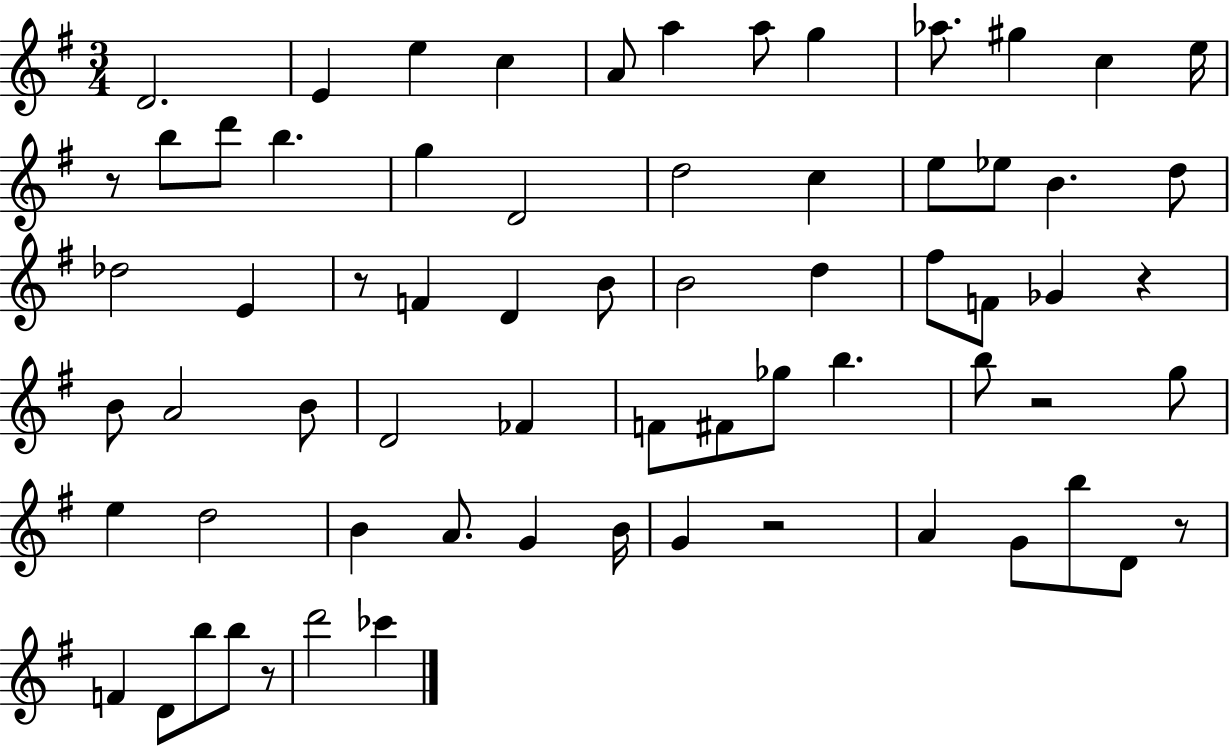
{
  \clef treble
  \numericTimeSignature
  \time 3/4
  \key g \major
  d'2. | e'4 e''4 c''4 | a'8 a''4 a''8 g''4 | aes''8. gis''4 c''4 e''16 | \break r8 b''8 d'''8 b''4. | g''4 d'2 | d''2 c''4 | e''8 ees''8 b'4. d''8 | \break des''2 e'4 | r8 f'4 d'4 b'8 | b'2 d''4 | fis''8 f'8 ges'4 r4 | \break b'8 a'2 b'8 | d'2 fes'4 | f'8 fis'8 ges''8 b''4. | b''8 r2 g''8 | \break e''4 d''2 | b'4 a'8. g'4 b'16 | g'4 r2 | a'4 g'8 b''8 d'8 r8 | \break f'4 d'8 b''8 b''8 r8 | d'''2 ces'''4 | \bar "|."
}